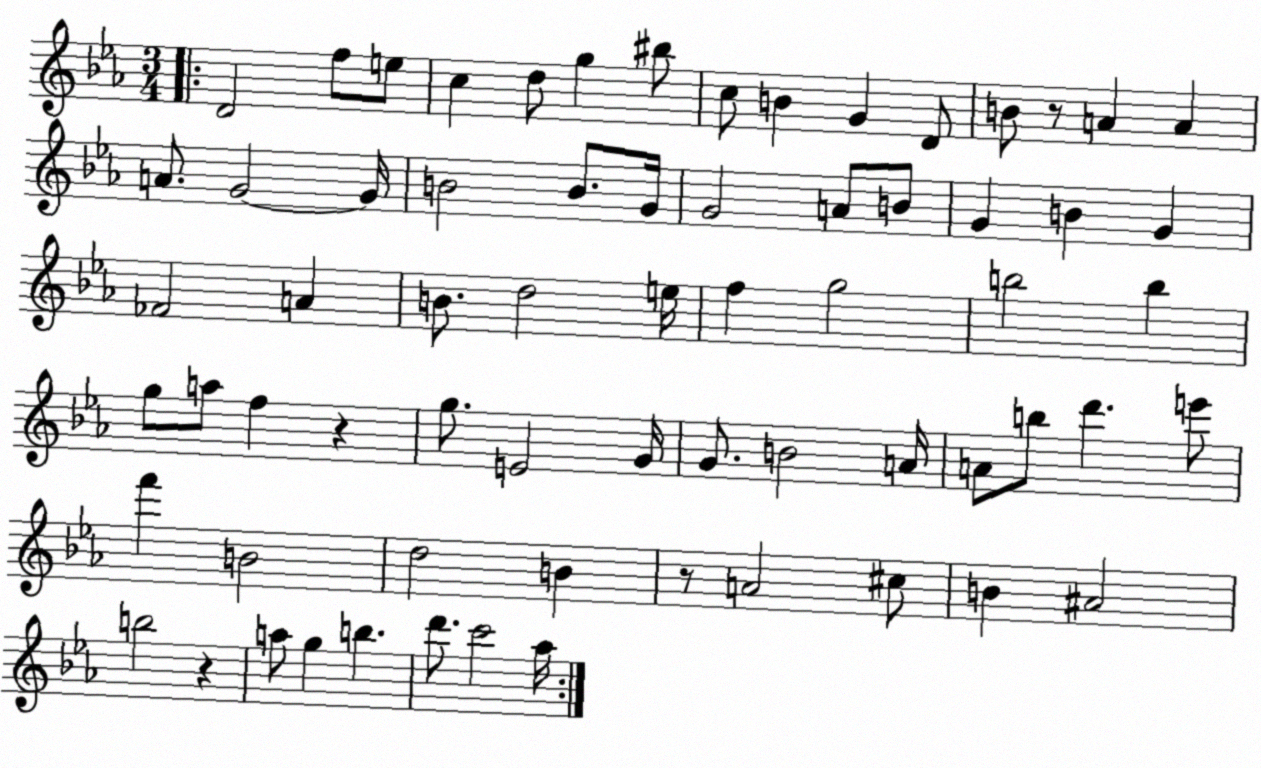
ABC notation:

X:1
T:
M:3/4
L:1/8
K:Eb
|: D4 f =e | c2 d g2 ^b | c =B2 G2 D | =B z =A2 =A2 |
=A3/2 G4- G/2 | =B4 =B3/2 G/2 | G4 =A =B | G2 =B2 G2 |
_F4 =A2 | =B3/2 d4 =e/2 | f2 g4 | =b4 =b2 |
g =a f2 z2 | g3/2 =E4 G/2 | G3/2 =B4 =A/2 | =A =b d'3 =e' |
f'2 =B4 | d4 =B2 | z =A4 ^c | =B2 ^A4 |
=b4 z2 | =a g2 =b3 | d'3/2 c'4 a/2 :|